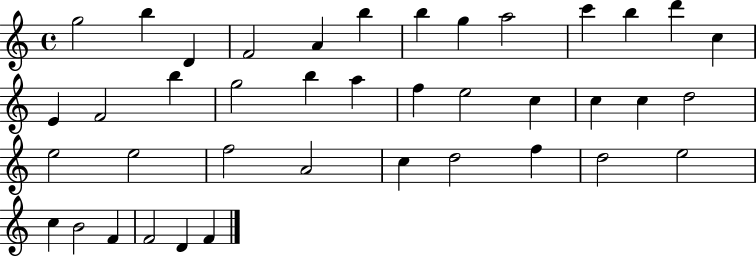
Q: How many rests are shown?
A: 0